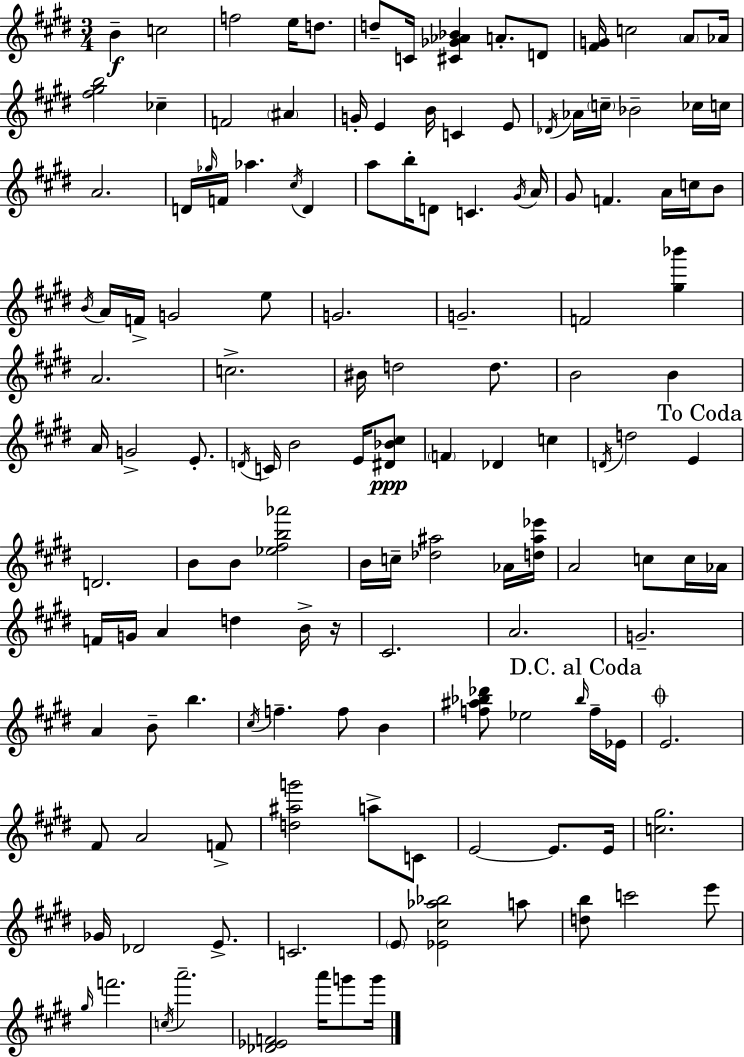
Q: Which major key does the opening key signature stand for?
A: E major